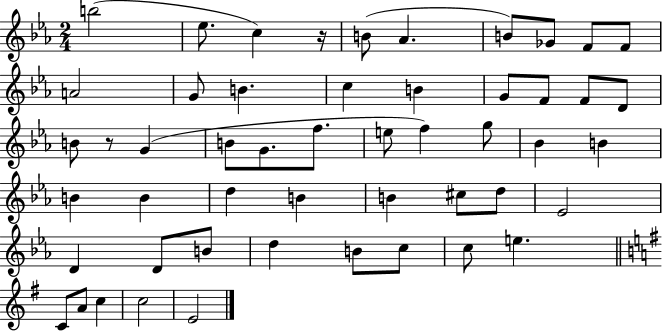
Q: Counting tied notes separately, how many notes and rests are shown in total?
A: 51